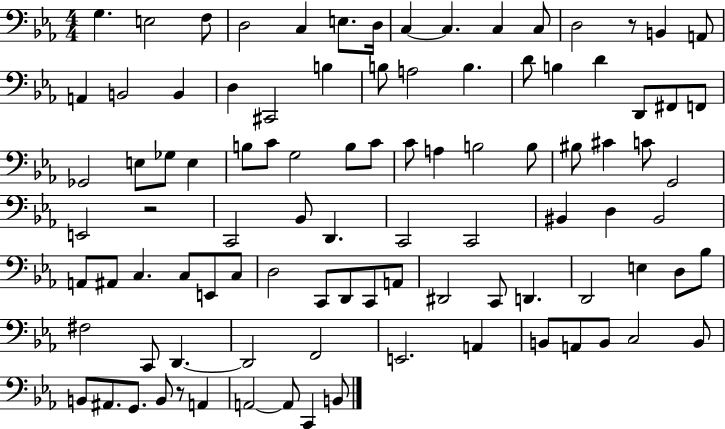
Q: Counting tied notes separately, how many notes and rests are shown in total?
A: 97